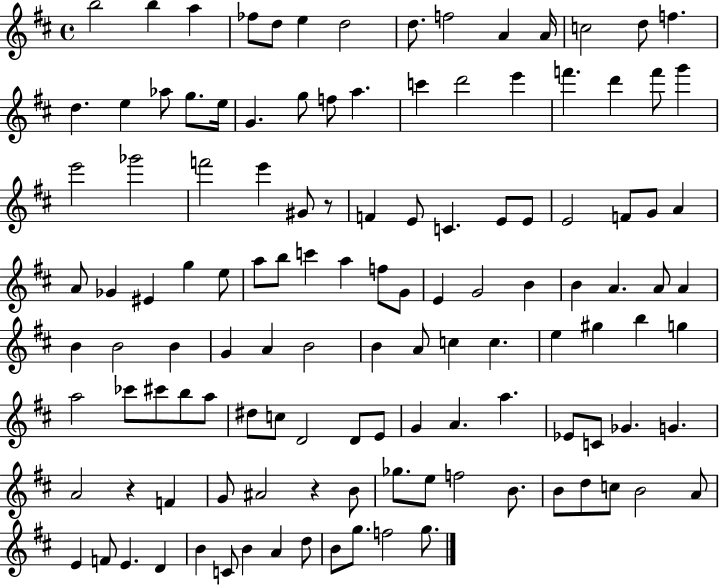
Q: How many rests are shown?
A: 3